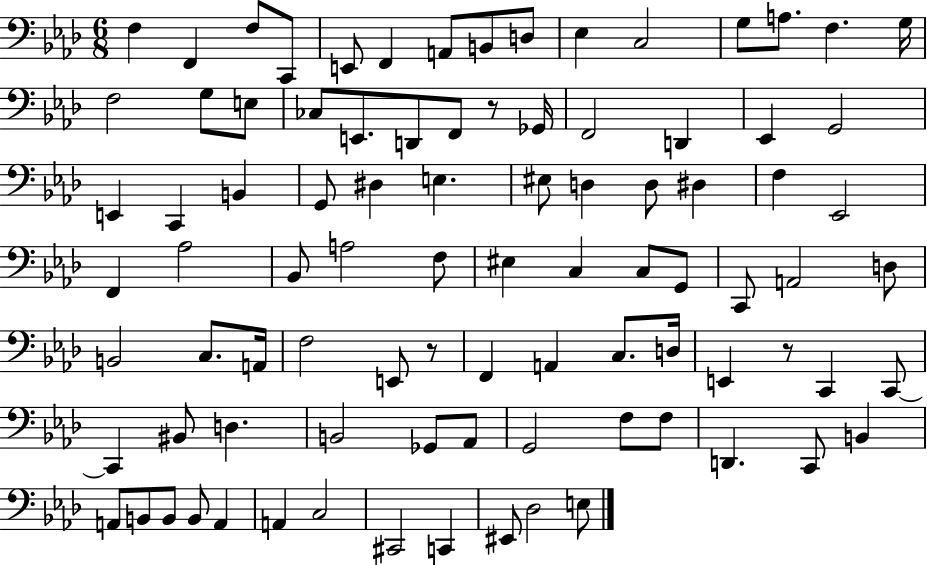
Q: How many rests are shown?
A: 3